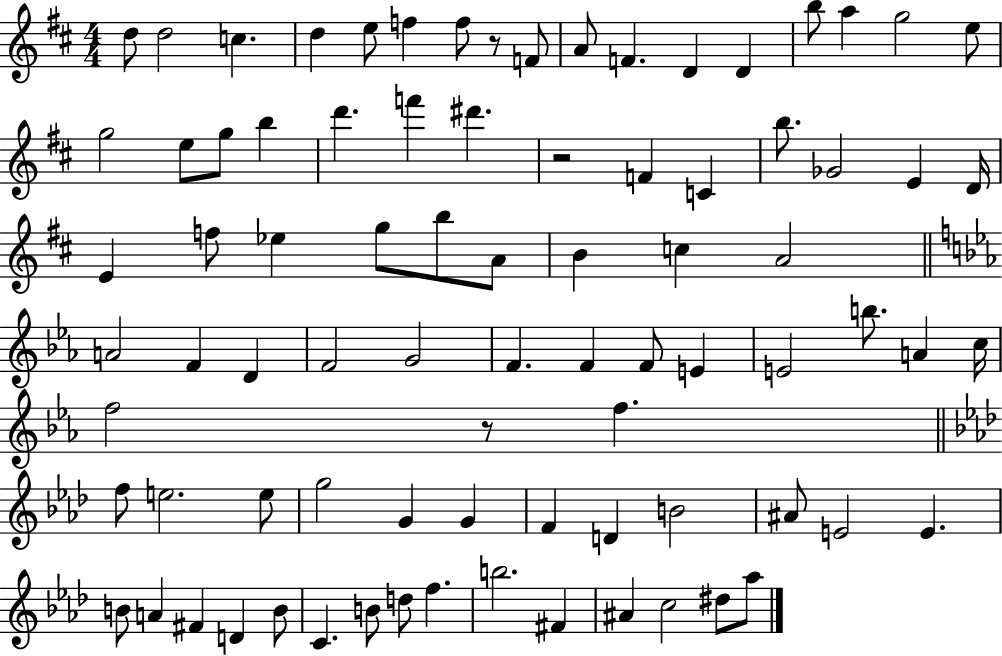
{
  \clef treble
  \numericTimeSignature
  \time 4/4
  \key d \major
  d''8 d''2 c''4. | d''4 e''8 f''4 f''8 r8 f'8 | a'8 f'4. d'4 d'4 | b''8 a''4 g''2 e''8 | \break g''2 e''8 g''8 b''4 | d'''4. f'''4 dis'''4. | r2 f'4 c'4 | b''8. ges'2 e'4 d'16 | \break e'4 f''8 ees''4 g''8 b''8 a'8 | b'4 c''4 a'2 | \bar "||" \break \key ees \major a'2 f'4 d'4 | f'2 g'2 | f'4. f'4 f'8 e'4 | e'2 b''8. a'4 c''16 | \break f''2 r8 f''4. | \bar "||" \break \key f \minor f''8 e''2. e''8 | g''2 g'4 g'4 | f'4 d'4 b'2 | ais'8 e'2 e'4. | \break b'8 a'4 fis'4 d'4 b'8 | c'4. b'8 d''8 f''4. | b''2. fis'4 | ais'4 c''2 dis''8 aes''8 | \break \bar "|."
}